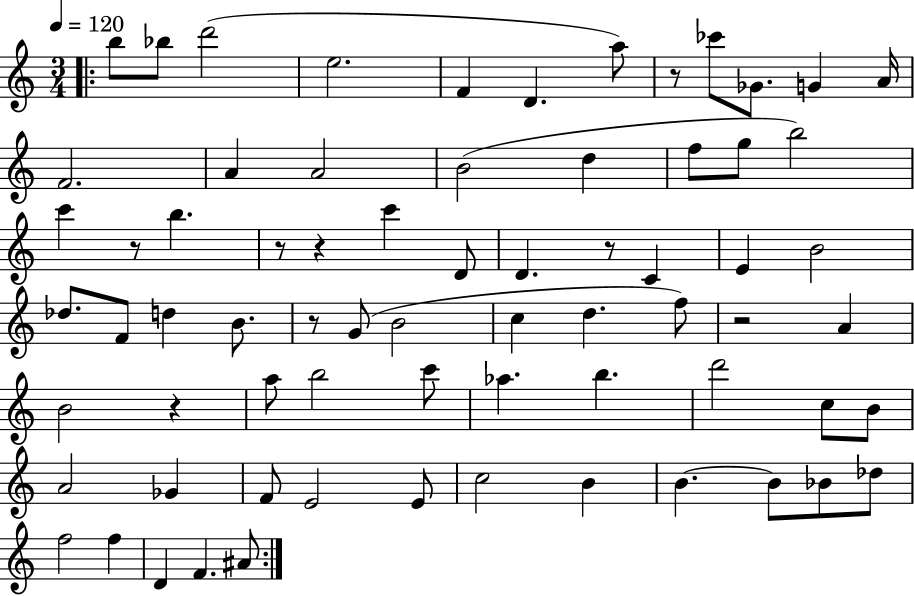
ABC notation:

X:1
T:
M:3/4
L:1/8
Q:1/4=120
K:C
|: b _b (d'4 | e6 | F2 D3 a) | z _c' _G3/2 =G2 A/2 |
F6 | A2 A4 | (B4 d2 | f g b4) |
c'2 z b3 | z z2 c'2 D | D3 z C2 | E2 B4 |
_d3/2 F =d2 B3/2 | z (G B4 | c2 d3 f) | z4 A2 |
B4 z2 | a b4 c' | _a3 b3 | d'4 c B |
A4 _G2 | F E4 E | c4 B2 | B3- B _B _d |
f4 f2 | D2 F3 ^A :|